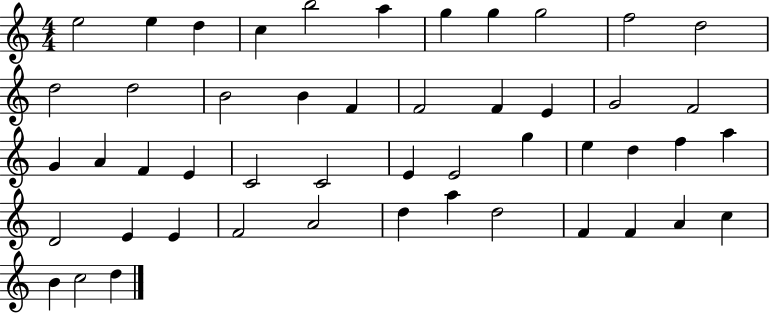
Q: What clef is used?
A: treble